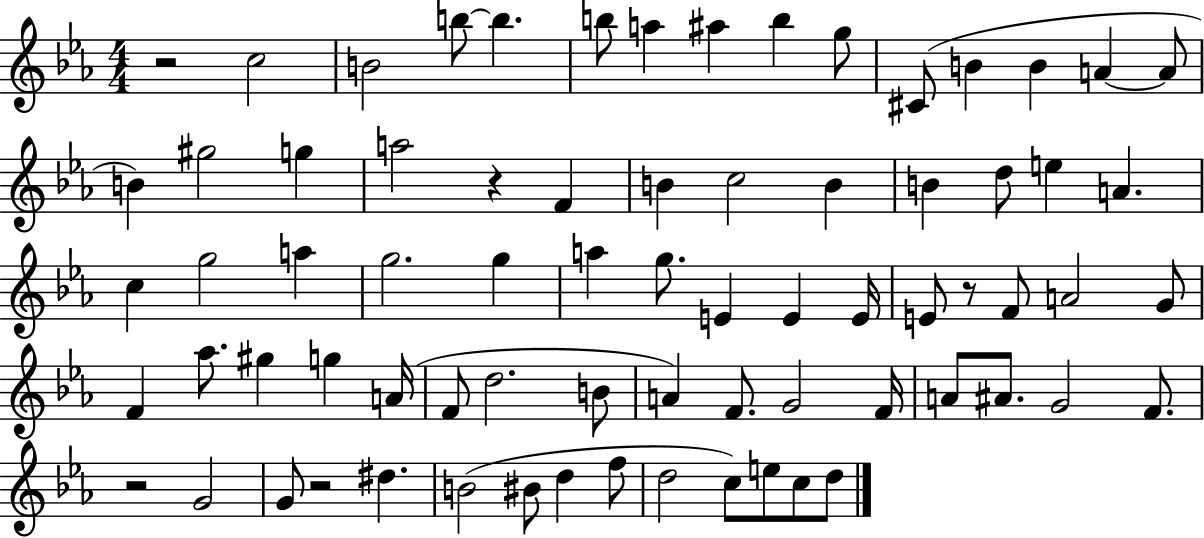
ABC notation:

X:1
T:
M:4/4
L:1/8
K:Eb
z4 c4 | =B4 =b- =b3 | =b =a2 ^a2 =b2 g | (^C =B2 =B2 =A2- =A |
=B2) ^g4 =g2 | =a4 z2 F2 | =B2 c4 =B2 | =B2 d =e2 =A3 |
c2 g4 =a2 | g6 g2 | =a2 g3/2 =E2 =E2 =E/2 | =E z F =A4 G |
F2 a3/2 ^g2 =g2 (=A/2 | F d6 =B | =A2) F3/2 G4 F/2 | =A ^A3/2 G4 F3/2 |
z4 G4 | G z4 ^d3 | (=B4 ^B d2 f | d4 c) =e c d |]